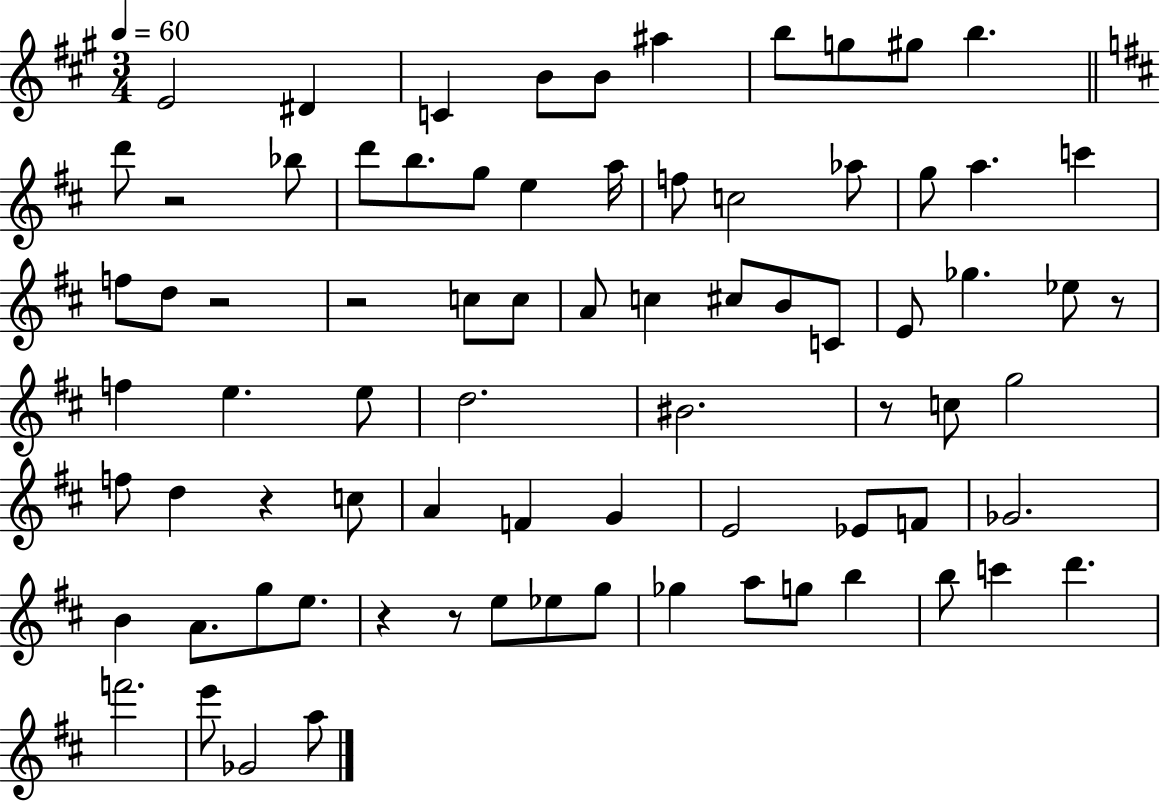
{
  \clef treble
  \numericTimeSignature
  \time 3/4
  \key a \major
  \tempo 4 = 60
  e'2 dis'4 | c'4 b'8 b'8 ais''4 | b''8 g''8 gis''8 b''4. | \bar "||" \break \key b \minor d'''8 r2 bes''8 | d'''8 b''8. g''8 e''4 a''16 | f''8 c''2 aes''8 | g''8 a''4. c'''4 | \break f''8 d''8 r2 | r2 c''8 c''8 | a'8 c''4 cis''8 b'8 c'8 | e'8 ges''4. ees''8 r8 | \break f''4 e''4. e''8 | d''2. | bis'2. | r8 c''8 g''2 | \break f''8 d''4 r4 c''8 | a'4 f'4 g'4 | e'2 ees'8 f'8 | ges'2. | \break b'4 a'8. g''8 e''8. | r4 r8 e''8 ees''8 g''8 | ges''4 a''8 g''8 b''4 | b''8 c'''4 d'''4. | \break f'''2. | e'''8 ges'2 a''8 | \bar "|."
}